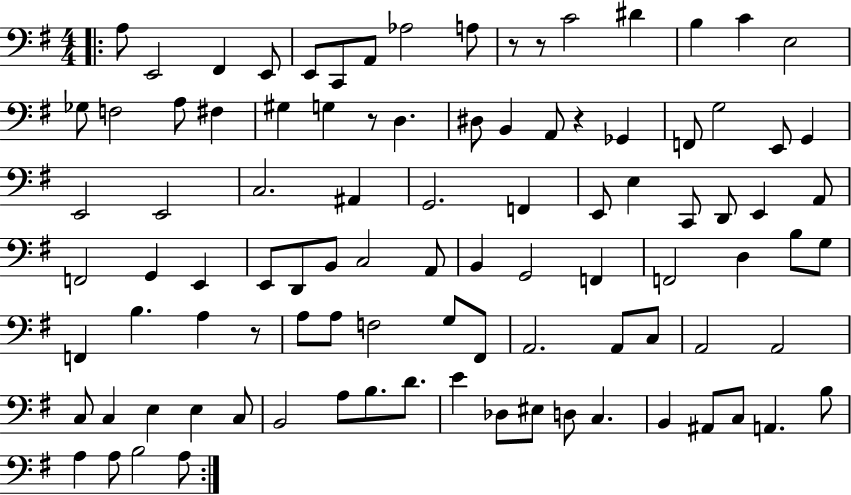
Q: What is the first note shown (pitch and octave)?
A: A3